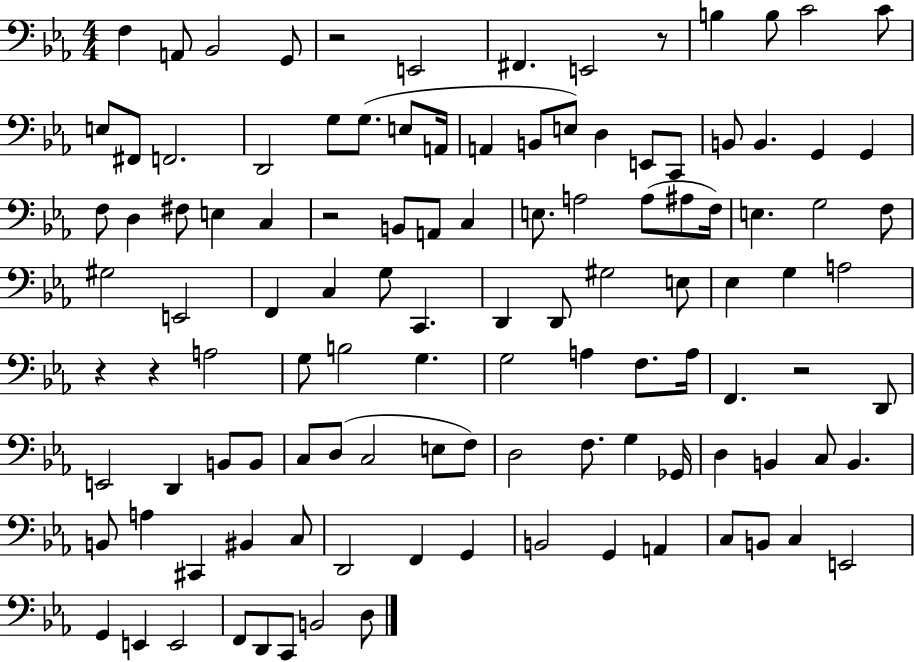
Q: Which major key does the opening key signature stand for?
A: Eb major